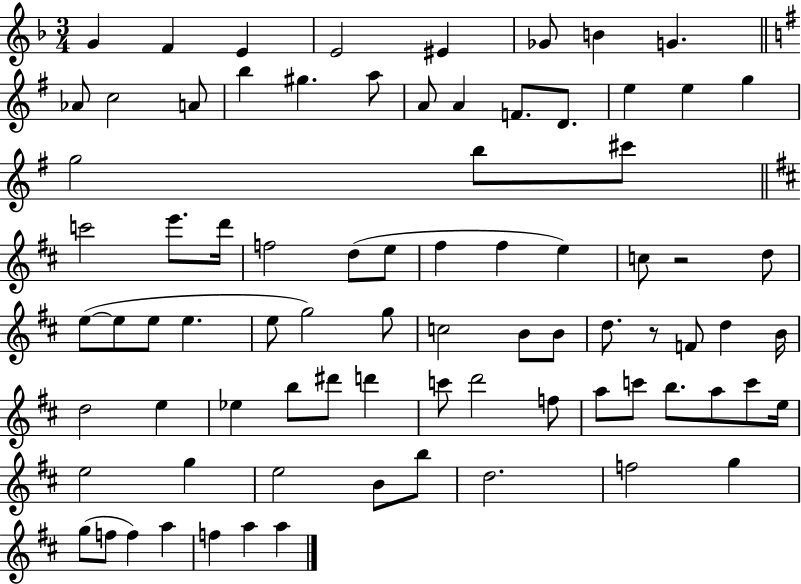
G4/q F4/q E4/q E4/h E#4/q Gb4/e B4/q G4/q. Ab4/e C5/h A4/e B5/q G#5/q. A5/e A4/e A4/q F4/e. D4/e. E5/q E5/q G5/q G5/h B5/e C#6/e C6/h E6/e. D6/s F5/h D5/e E5/e F#5/q F#5/q E5/q C5/e R/h D5/e E5/e E5/e E5/e E5/q. E5/e G5/h G5/e C5/h B4/e B4/e D5/e. R/e F4/e D5/q B4/s D5/h E5/q Eb5/q B5/e D#6/e D6/q C6/e D6/h F5/e A5/e C6/e B5/e. A5/e C6/e E5/s E5/h G5/q E5/h B4/e B5/e D5/h. F5/h G5/q G5/e F5/e F5/q A5/q F5/q A5/q A5/q